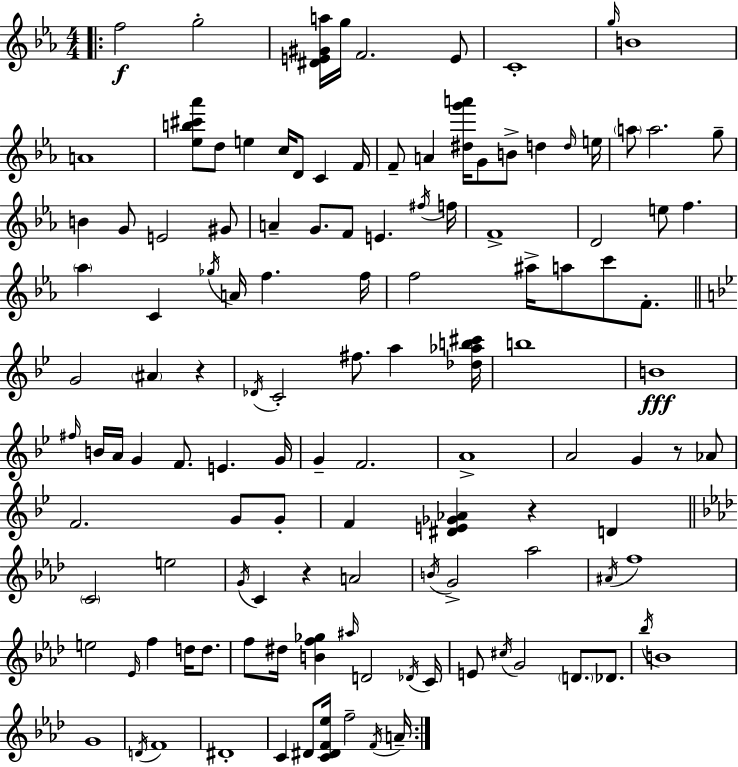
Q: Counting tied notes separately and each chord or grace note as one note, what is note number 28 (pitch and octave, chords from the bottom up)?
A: G5